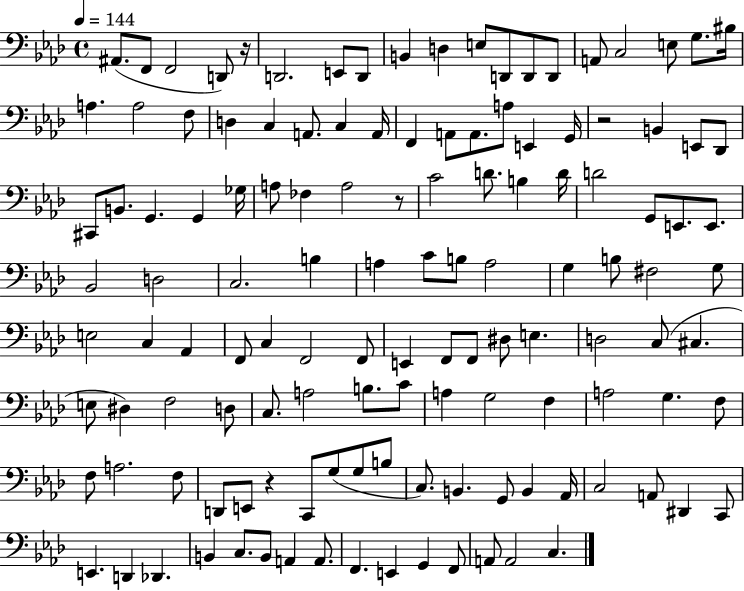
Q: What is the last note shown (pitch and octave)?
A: C3